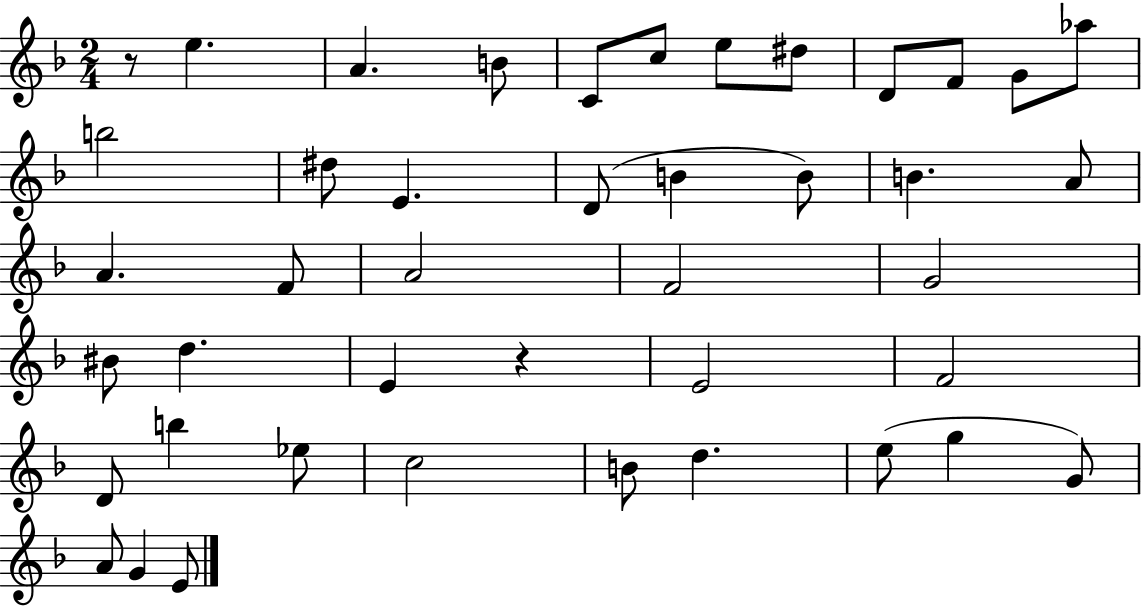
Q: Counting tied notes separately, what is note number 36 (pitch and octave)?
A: E5